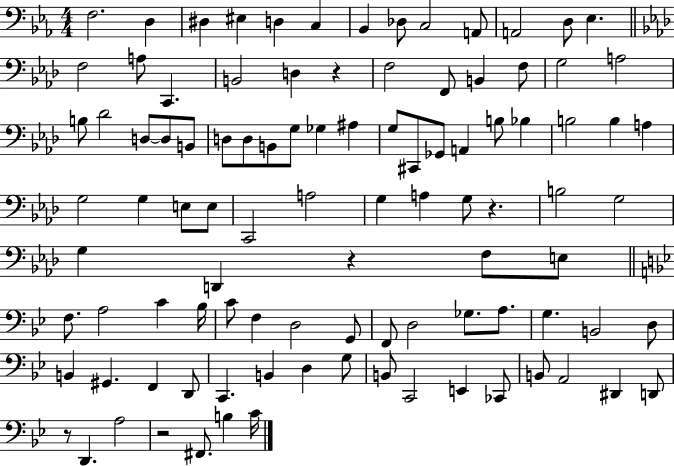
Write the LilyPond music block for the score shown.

{
  \clef bass
  \numericTimeSignature
  \time 4/4
  \key ees \major
  f2. d4 | dis4 eis4 d4 c4 | bes,4 des8 c2 a,8 | a,2 d8 ees4. | \break \bar "||" \break \key aes \major f2 a8 c,4. | b,2 d4 r4 | f2 f,8 b,4 f8 | g2 a2 | \break b8 des'2 d8~ d8 b,8 | d8 d8 b,8 g8 ges4 ais4 | g8 cis,8 ges,8 a,4 b8 bes4 | b2 b4 a4 | \break g2 g4 e8 e8 | c,2 a2 | g4 a4 g8 r4. | b2 g2 | \break g4 d,4 r4 f8 e8 | \bar "||" \break \key bes \major f8. a2 c'4 bes16 | c'8 f4 d2 g,8 | f,8 d2 ges8. a8. | g4. b,2 d8 | \break b,4 gis,4. f,4 d,8 | c,4. b,4 d4 g8 | b,8 c,2 e,4 ces,8 | b,8 a,2 dis,4 d,8 | \break r8 d,4. a2 | r2 fis,8. b4 c'16 | \bar "|."
}